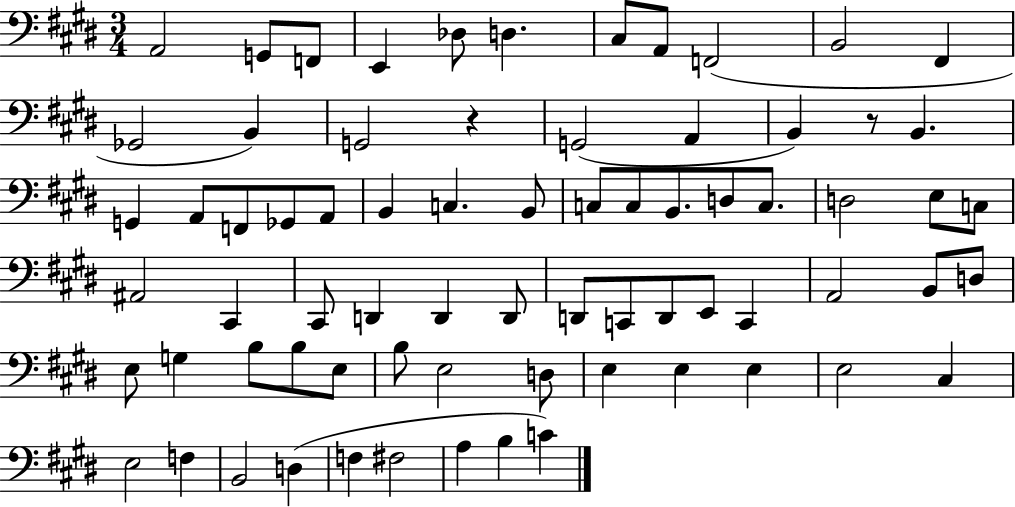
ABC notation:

X:1
T:
M:3/4
L:1/8
K:E clef=bass
A,,4 =G,, =F,, | E,,2 _D, =D,3 | C, A,, (=F,,4 | B,,4 F,,2 |
_G,,4 B,,2) | =G,,4 z2 | (=G,,4 A,,2 | B,,2) z B,,3 |
=G,,2 A,, =F,, _G,, A,, | B,,2 =C,3 B,, | =C, =C, B,,3/2 =D, =C,3/2 | =D,4 E, =C, |
^A,,4 C,,2 | C,, =D,,2 =D,,2 =D,, | =D,, =C,, =D,, E,, =C,,2 | A,,4 B,, =D, |
E, =G,2 B, B, E, | B, E,4 =D, | E,2 E,2 E,2 | E,4 C,2 |
E,4 =F,2 | B,,4 (=D,2 | =F,2 ^F,4 | A,2 B,2 =C2) |]